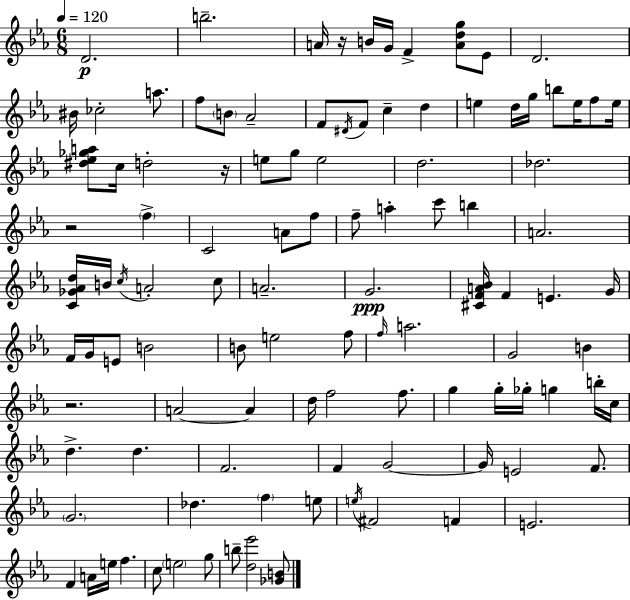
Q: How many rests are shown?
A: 4